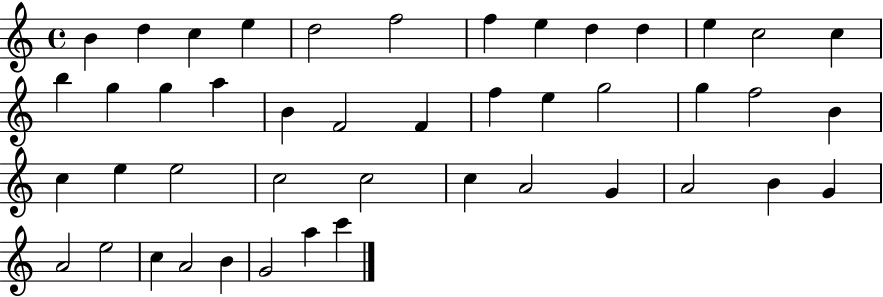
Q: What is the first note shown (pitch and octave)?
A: B4